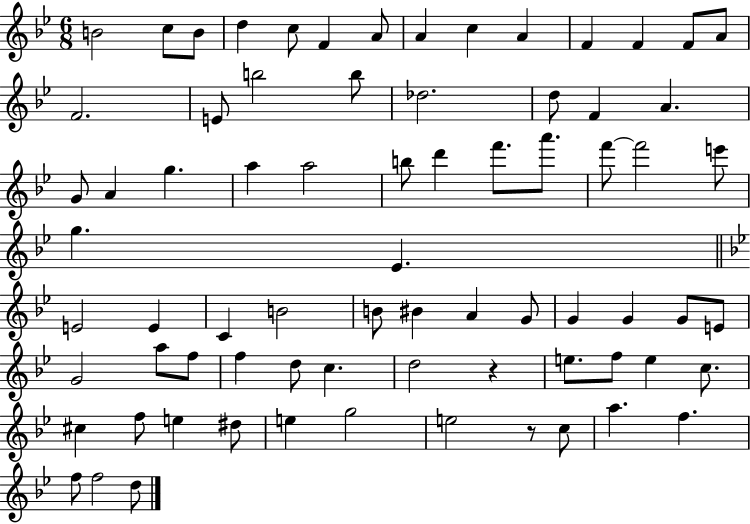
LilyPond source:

{
  \clef treble
  \numericTimeSignature
  \time 6/8
  \key bes \major
  b'2 c''8 b'8 | d''4 c''8 f'4 a'8 | a'4 c''4 a'4 | f'4 f'4 f'8 a'8 | \break f'2. | e'8 b''2 b''8 | des''2. | d''8 f'4 a'4. | \break g'8 a'4 g''4. | a''4 a''2 | b''8 d'''4 f'''8. a'''8. | f'''8~ f'''2 e'''8 | \break g''4. ees'4. | \bar "||" \break \key bes \major e'2 e'4 | c'4 b'2 | b'8 bis'4 a'4 g'8 | g'4 g'4 g'8 e'8 | \break g'2 a''8 f''8 | f''4 d''8 c''4. | d''2 r4 | e''8. f''8 e''4 c''8. | \break cis''4 f''8 e''4 dis''8 | e''4 g''2 | e''2 r8 c''8 | a''4. f''4. | \break f''8 f''2 d''8 | \bar "|."
}